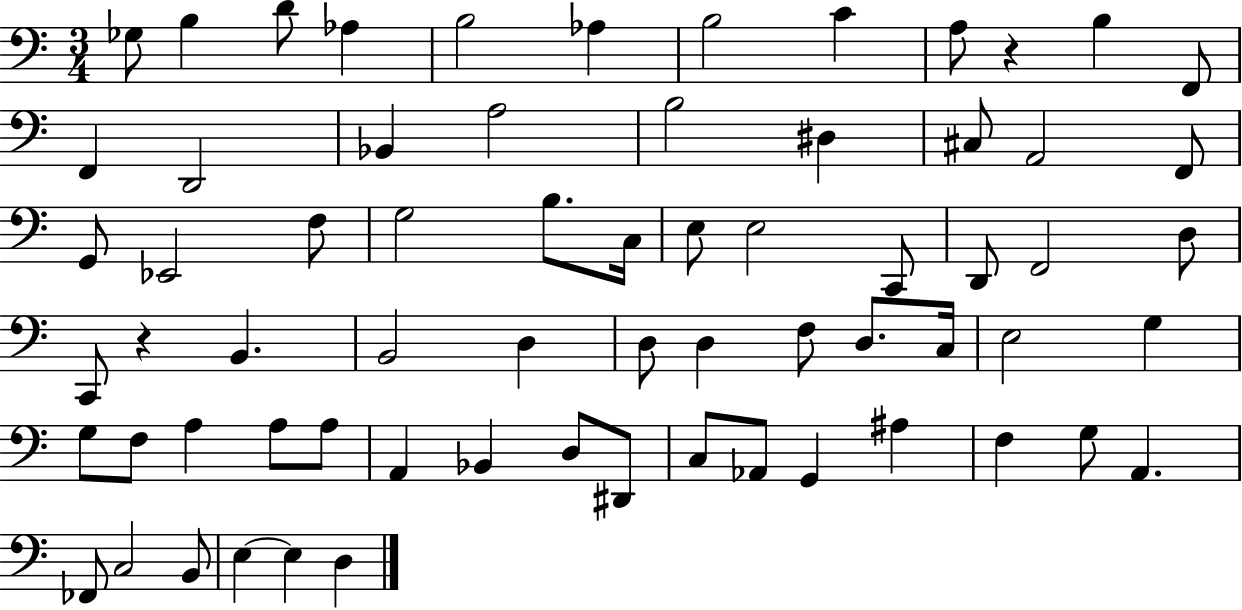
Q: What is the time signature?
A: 3/4